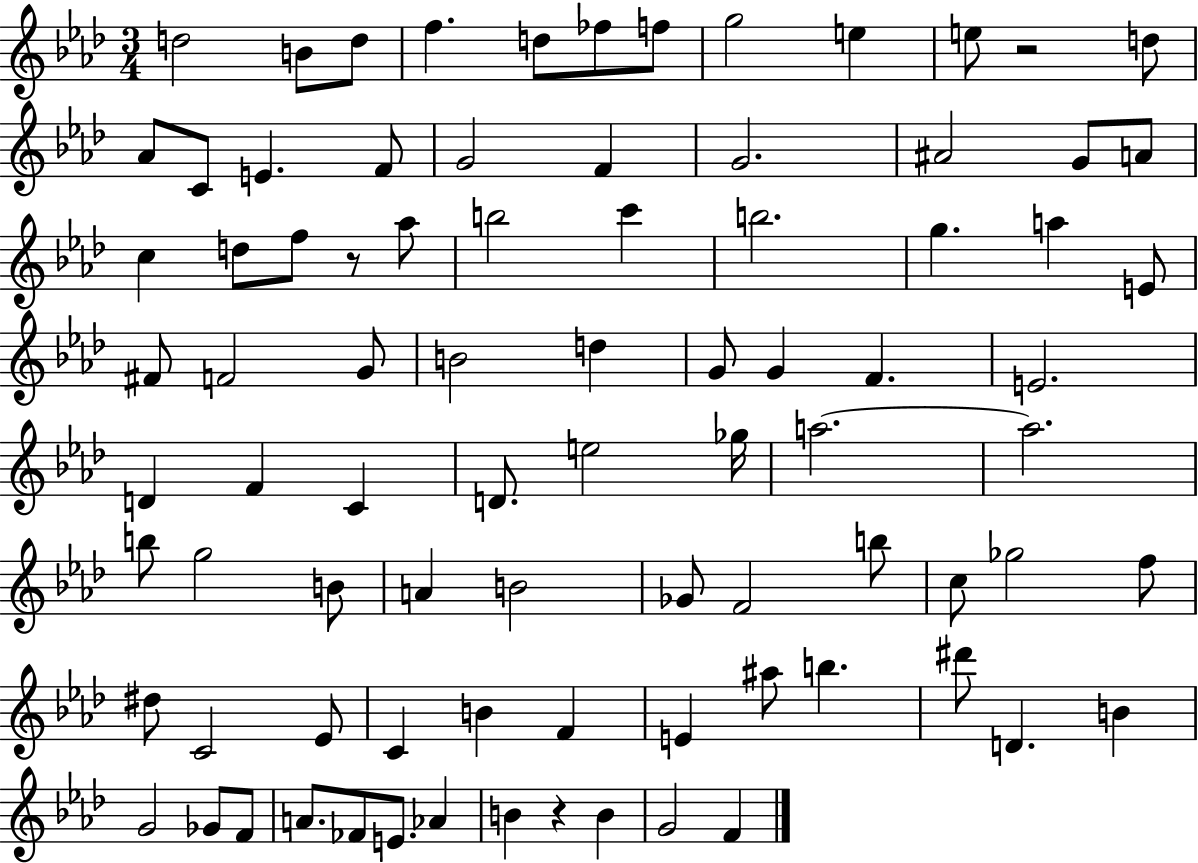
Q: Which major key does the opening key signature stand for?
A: Ab major